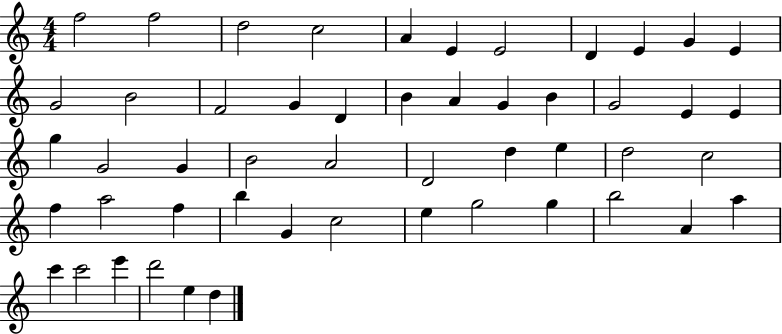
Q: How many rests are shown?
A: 0